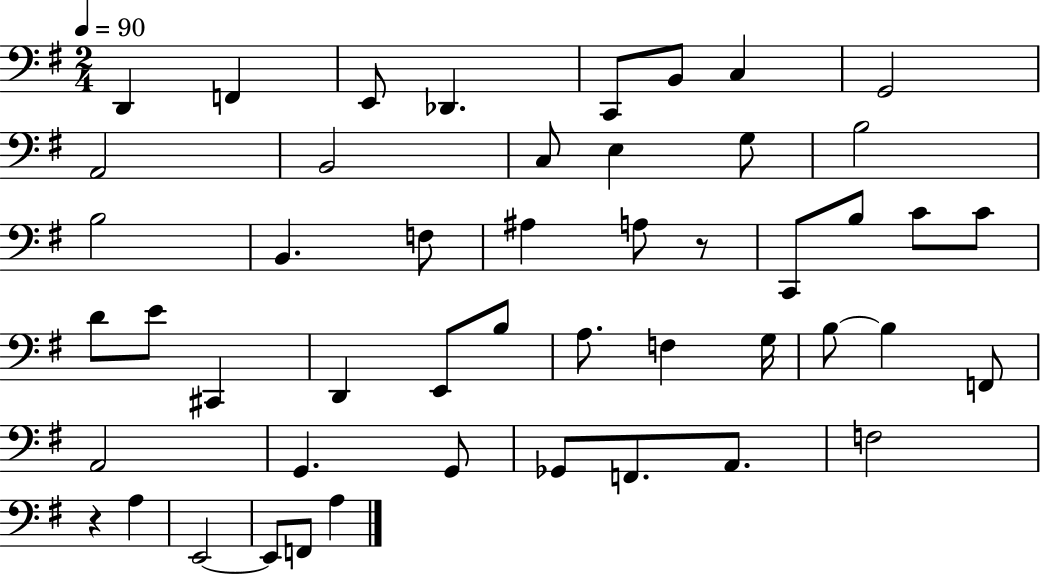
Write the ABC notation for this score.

X:1
T:
M:2/4
L:1/8
Q:1/4=90
K:G clef=bass
D,,2 =F,,2 | E,, _D,,3 | C,, B,, C,2 | G,,4 |
A,,4 | B,,4 | C, E,2 G, | B,4 |
B,4 | B,,3 =F, | ^A,2 =A, z | C,, B, C C |
D E ^C,,2 | D,,2 E,, B, | A,3/2 =F,2 G,/2 | B,- B,2 =F,, |
A,,4 | G,,3 G,, | _G,, =F,,3/2 A,,3/2 | =F,4 |
z2 A,2 | E,,4- | E,, =F,, A,2 |]